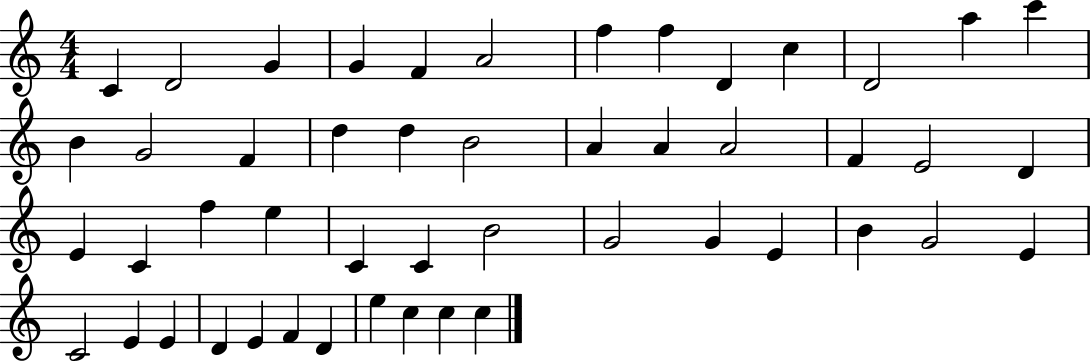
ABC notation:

X:1
T:
M:4/4
L:1/8
K:C
C2 D4 G2 | G2 F2 A4 | f2 f2 D2 c2 | D4 a2 c'2 |
B2 G4 F2 | d2 d2 B4 | A2 A2 A4 | F2 E4 D2 |
E2 C2 f2 e2 | C2 C2 B4 | G4 G2 E2 | B2 G4 E2 |
C4 E2 E2 | D2 E2 F2 D2 | e2 c2 c2 c2 |]